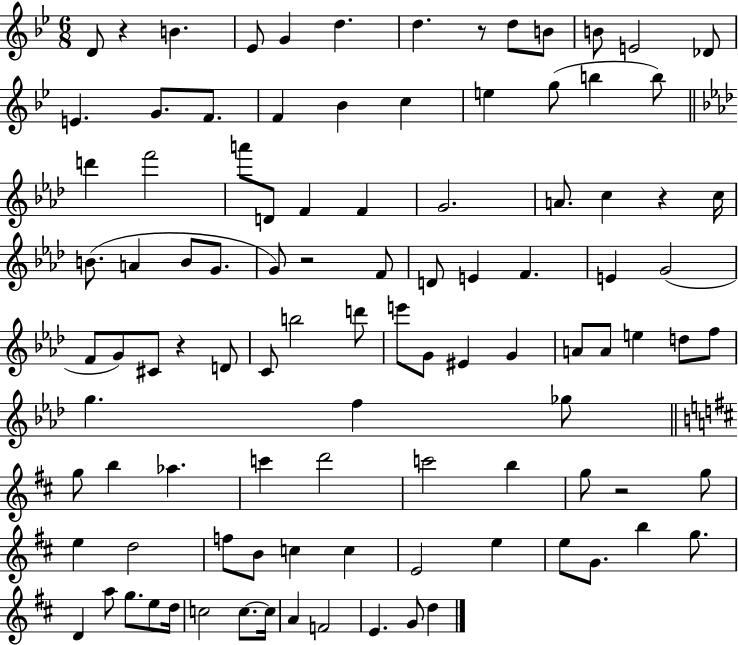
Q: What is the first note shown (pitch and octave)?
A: D4